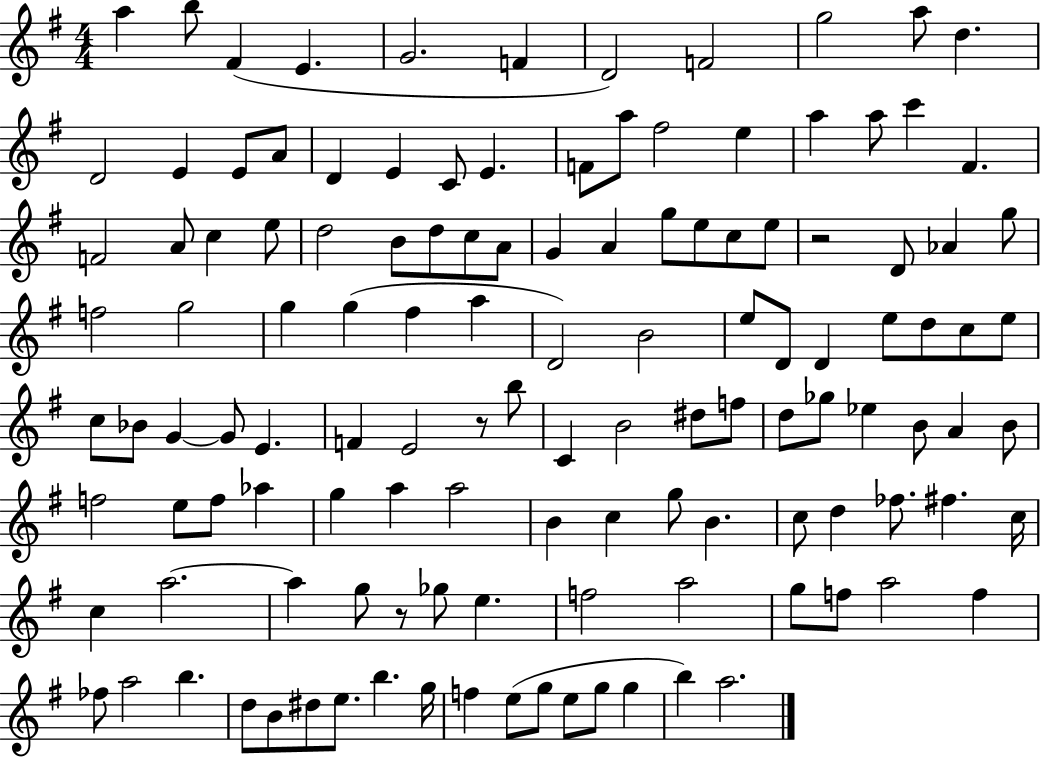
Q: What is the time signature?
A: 4/4